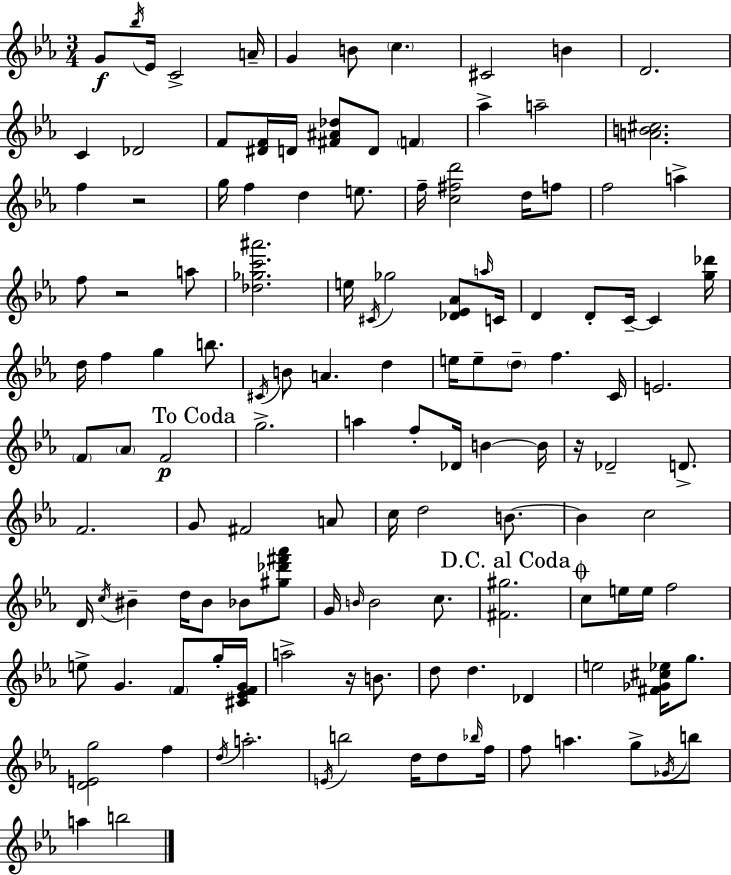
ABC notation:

X:1
T:
M:3/4
L:1/8
K:Eb
!f!G {/b/2} E/2 !accent!C4 !tenuto!=A/2 | G2 =B c3 | ^C4 =B2 | D6 |
C2 _D4 | F [^DF]/2 =D/2 [^F^A_d] =D =F2 | !accent!a2 !tenuto!=a4 | [=A=B^c]6 |
f2 z4 | g/2 f2 d2 =e3/2 | !tenuto!f/2 [c^fd']4 d/2 =f | f4 !accent!=a2 |
f z4 =a | [_d_gc'^a']6 | =e/2 {/^C/2} _g4 [_D_EA] {=a/2} =C/2 | D2 .D !tenuto!C/2- C2 [g_d']/2 |
d/2 f2 g2 =b3/2 | {/^C/2} =B =A3 d2 | =e/2 !tenuto!=e !tenuto!d f3 C/2 | =E6 |
F A !p!F4 "^To Coda"| !accent!g6 | =a2 .f _D/2 =B2- =B/2 | z/2 !tenuto!_D4 !accent!=D3/2 |
F6 | G ^F4 =A | c/2 d4 =B3/2- | =B2 c4 |
D/2 {/c/2} !tenuto!^B2 d/2 ^B _B [^g_d'^f'a'] | G/2 {=B/2} =B4 c3/2 | [^F^g]6 "^D.C. al Coda"| !coda!c =e/2 =e/2 f4 |
!accent!=e G3 F .g/2 [^C_EFG]/2 | !accent!=a4 z/2 =B3/2 | d d3 _D2 | =e4 [^F_G^c_e]/2 =g3/2 |
[D=Eg]4 f2 | {/d/2} .=a6 | {/=E/2} =b4 d/2 d {_b/2} f/2 | f =a3 !accent!g {/_G/2} =b |
=a2 =b4 |]